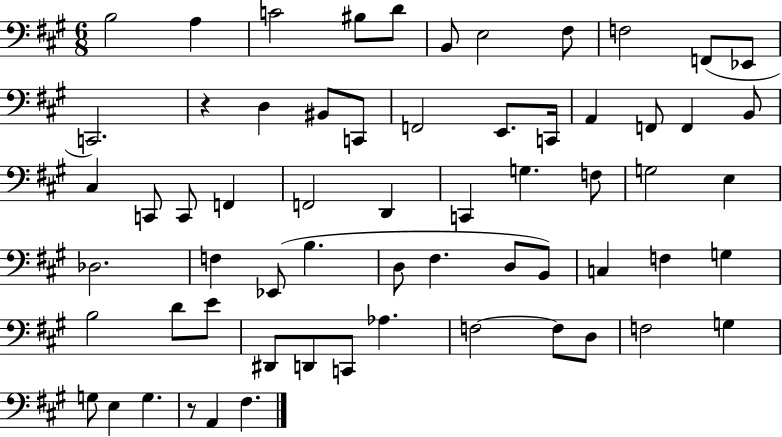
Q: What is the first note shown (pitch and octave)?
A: B3